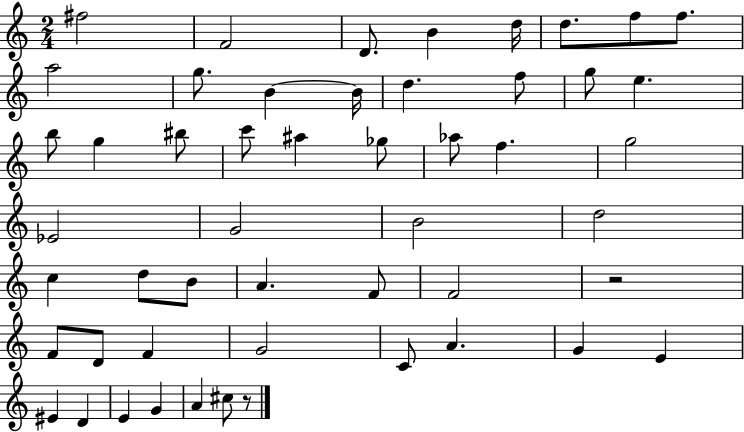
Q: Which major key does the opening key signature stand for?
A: C major